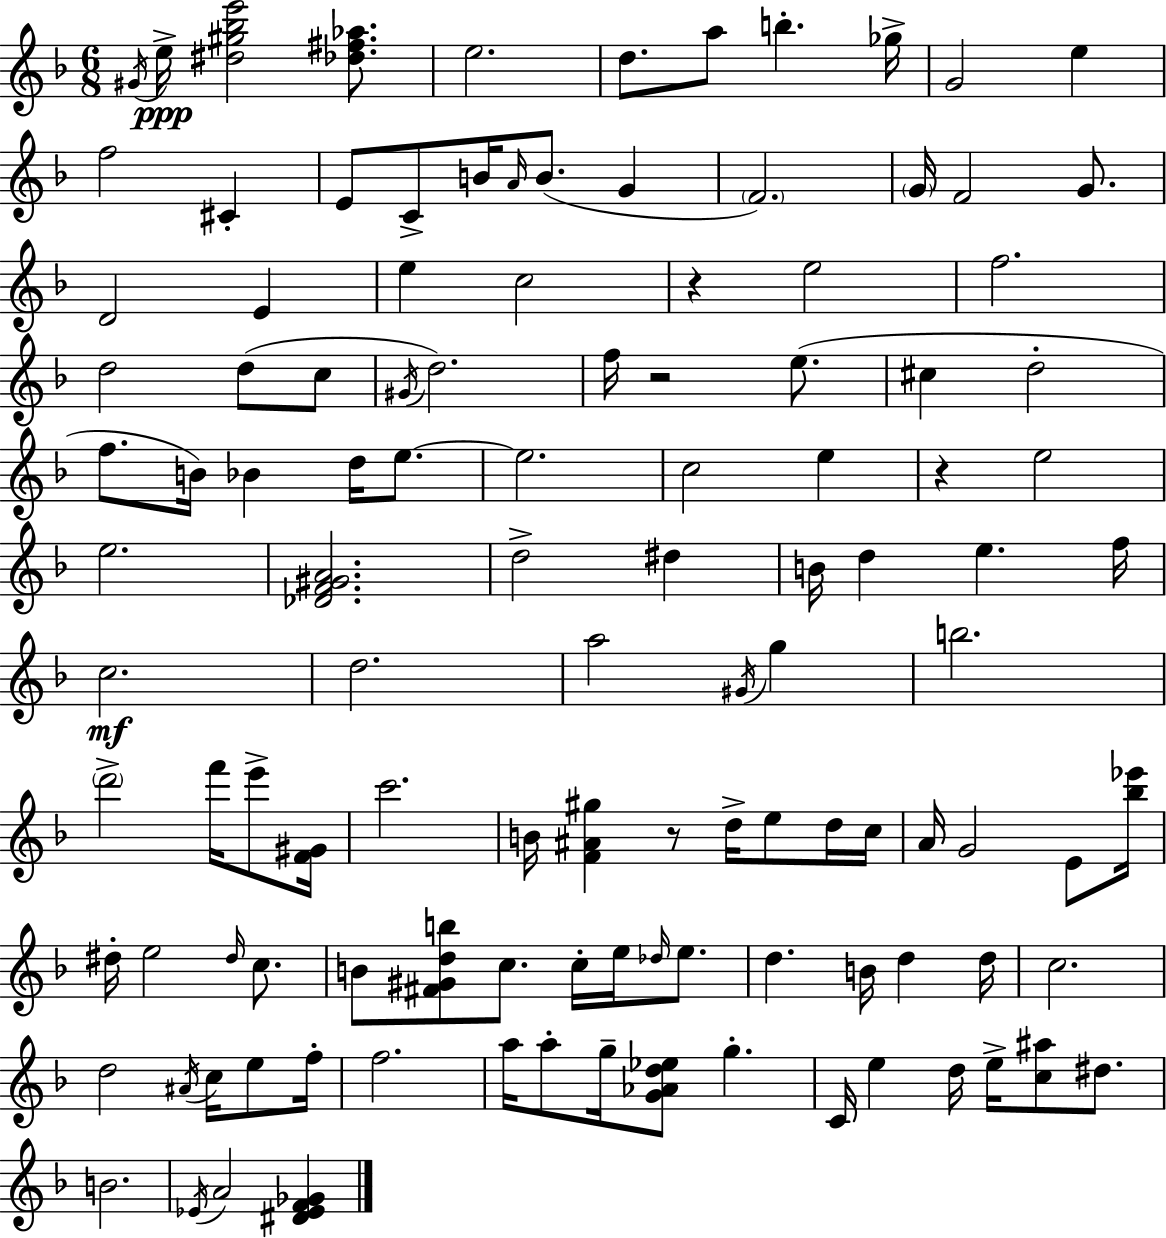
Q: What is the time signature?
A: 6/8